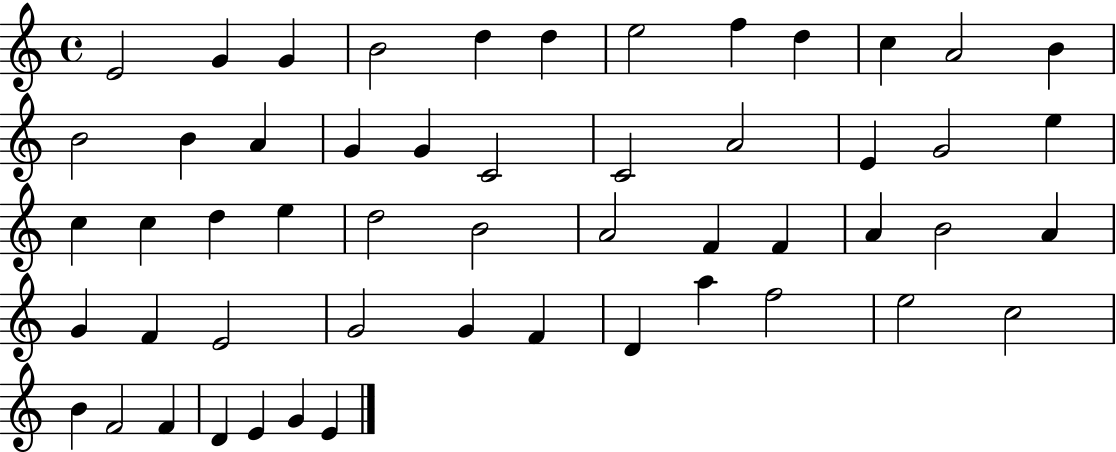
E4/h G4/q G4/q B4/h D5/q D5/q E5/h F5/q D5/q C5/q A4/h B4/q B4/h B4/q A4/q G4/q G4/q C4/h C4/h A4/h E4/q G4/h E5/q C5/q C5/q D5/q E5/q D5/h B4/h A4/h F4/q F4/q A4/q B4/h A4/q G4/q F4/q E4/h G4/h G4/q F4/q D4/q A5/q F5/h E5/h C5/h B4/q F4/h F4/q D4/q E4/q G4/q E4/q